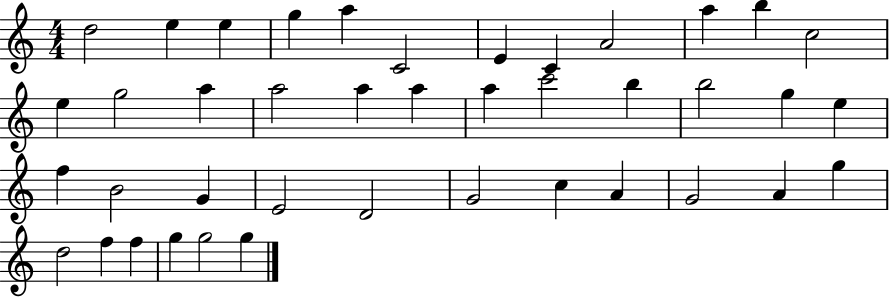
X:1
T:
M:4/4
L:1/8
K:C
d4 e2 e2 | g2 a2 C4 | E2 C2 A4 | a2 b2 c4 |
e2 g4 a2 | a4 a2 a2 | a2 c'4 b2 | b4 g2 e2 |
f2 B4 G2 | E4 D4 | G4 c2 A2 | G4 A2 g2 |
d4 f2 f2 | g2 g4 g2 |]